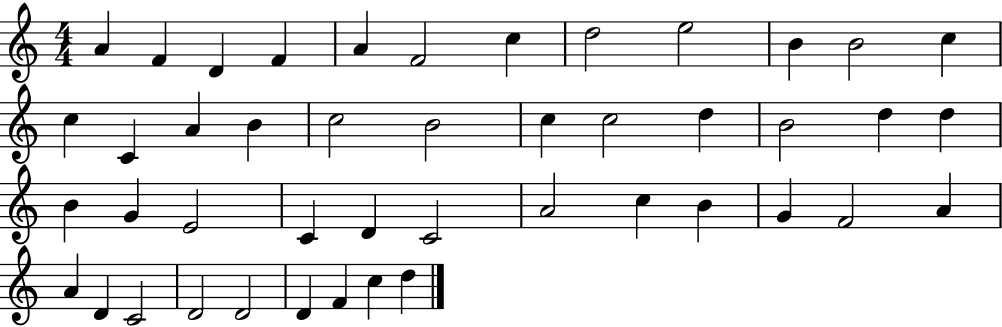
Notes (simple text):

A4/q F4/q D4/q F4/q A4/q F4/h C5/q D5/h E5/h B4/q B4/h C5/q C5/q C4/q A4/q B4/q C5/h B4/h C5/q C5/h D5/q B4/h D5/q D5/q B4/q G4/q E4/h C4/q D4/q C4/h A4/h C5/q B4/q G4/q F4/h A4/q A4/q D4/q C4/h D4/h D4/h D4/q F4/q C5/q D5/q